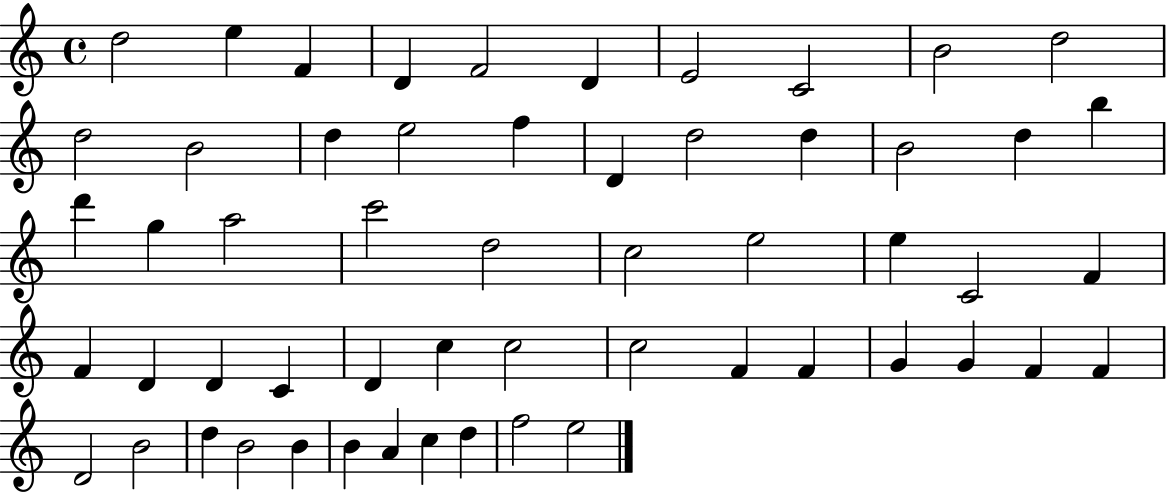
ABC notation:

X:1
T:
M:C
L:1/8
K:C
d4 e2 F2 | D2 F4 D2 | E4 C4 | B4 d4 |
d4 B4 | d2 e4 f2 | D2 d4 d2 | B4 d2 b2 |
d'2 g2 a4 | c'4 d4 | c4 e4 | e2 C4 F2 |
F2 D2 D2 C2 | D2 c2 c4 | c4 F2 F2 | G2 G2 F2 F2 |
D4 B4 | d2 B4 B2 | B2 A2 c2 d2 | f4 e4 |]